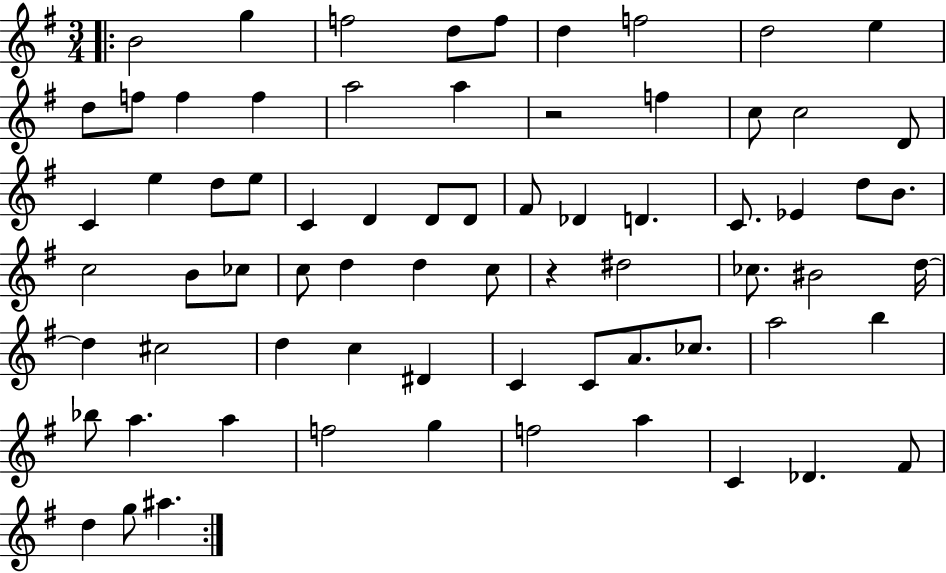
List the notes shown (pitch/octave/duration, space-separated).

B4/h G5/q F5/h D5/e F5/e D5/q F5/h D5/h E5/q D5/e F5/e F5/q F5/q A5/h A5/q R/h F5/q C5/e C5/h D4/e C4/q E5/q D5/e E5/e C4/q D4/q D4/e D4/e F#4/e Db4/q D4/q. C4/e. Eb4/q D5/e B4/e. C5/h B4/e Cb5/e C5/e D5/q D5/q C5/e R/q D#5/h Cb5/e. B#4/h D5/s D5/q C#5/h D5/q C5/q D#4/q C4/q C4/e A4/e. Cb5/e. A5/h B5/q Bb5/e A5/q. A5/q F5/h G5/q F5/h A5/q C4/q Db4/q. F#4/e D5/q G5/e A#5/q.